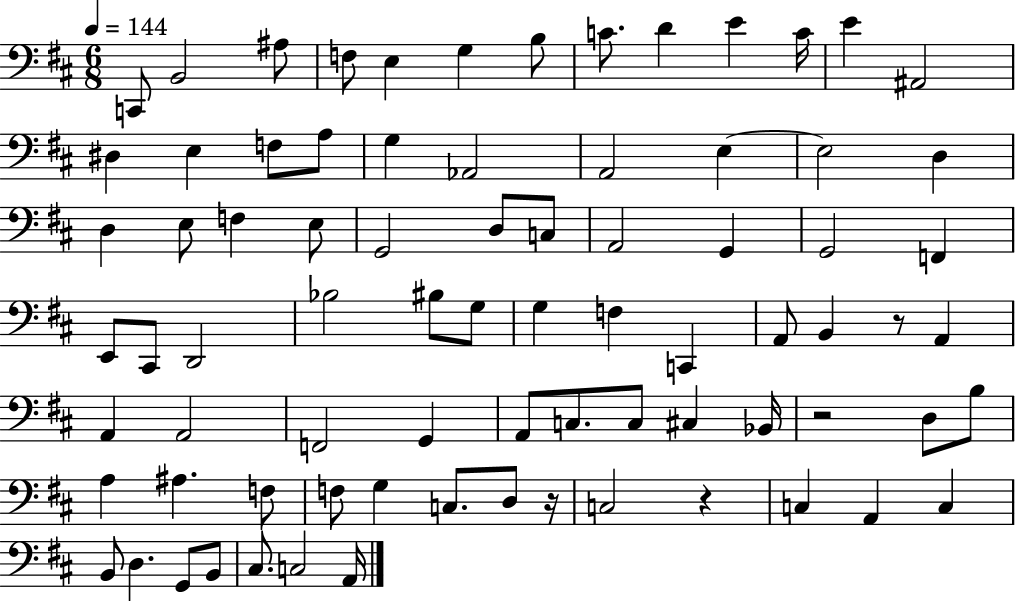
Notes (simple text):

C2/e B2/h A#3/e F3/e E3/q G3/q B3/e C4/e. D4/q E4/q C4/s E4/q A#2/h D#3/q E3/q F3/e A3/e G3/q Ab2/h A2/h E3/q E3/h D3/q D3/q E3/e F3/q E3/e G2/h D3/e C3/e A2/h G2/q G2/h F2/q E2/e C#2/e D2/h Bb3/h B#3/e G3/e G3/q F3/q C2/q A2/e B2/q R/e A2/q A2/q A2/h F2/h G2/q A2/e C3/e. C3/e C#3/q Bb2/s R/h D3/e B3/e A3/q A#3/q. F3/e F3/e G3/q C3/e. D3/e R/s C3/h R/q C3/q A2/q C3/q B2/e D3/q. G2/e B2/e C#3/e. C3/h A2/s